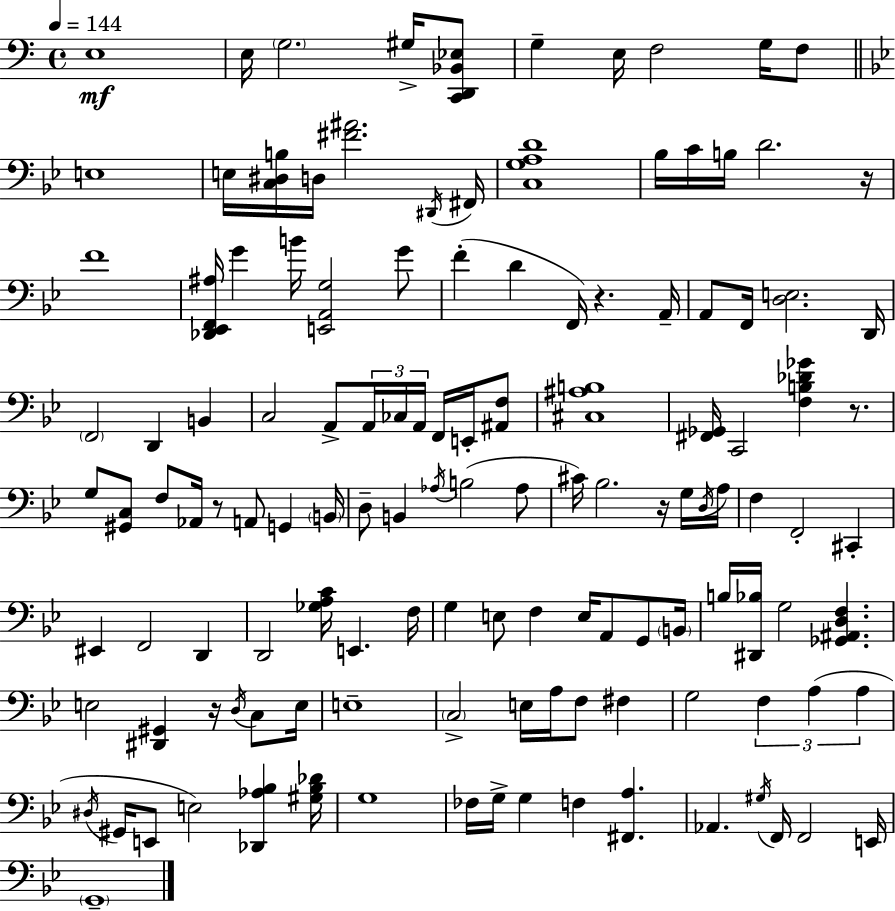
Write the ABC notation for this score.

X:1
T:
M:C
L:1/8
Q:1/4=144
K:Am clef=bass
!mf!E,8 | E,/2 G,6 !accent!^G,/2 [C,,D,,_B,,_E,] | !tenuto!G,2 E,/2 F,4 G,/2 F, ||
K:Bb clef=bass
=E,8 | =E,/2 [C,^D,=B,]/2 =D,/2 [^F^A]6 {/^D,,/2} ^F,,/2 | [C,G,A,D]8 | B,/2 C/2 =B,/2 D6 z/2 |
F8 | [_D,,E,,F,,^A,]/2 G2 =B/2 [=E,,=A,,G,]4 G | (.F2 D2 F,,/2) z3 !tenuto!A,,/2 | A,, F,,/2 [D,=E,]6 D,,/2 |
F,,4 D,,2 =B,,2 | C,4 !accent!A,, (3A,,/2 _C,/2 A,,/2 F,,/2 .=E,,/2 [^A,,F,] | [^C,^A,=B,]8 | [^F,,_G,,]/2 C,,4 [=F,=B,_D_G]2 z3/2 |
G, [^G,,C,] F, _A,,/2 z =A,, =G,,2 =B,,/2 | !tenuto!D, =B,,2 {/_A,/2} (=B,4 _A, | ^C/2) B,6 z/2 G,/2 {/D,/2} A,/2 | F,2 .F,,4 .^C,,2 |
^E,,2 F,,4 D,,2 | D,,4 [_G,A,C]/2 =E,,3 F,/2 | G,2 =E, F,2 =E,/2 A,, G,, =B,,/2 | =B,/2 [^D,,_B,]/2 G,4 [_G,,^A,,=D,F,]3 |
=E,4 [^D,,^G,,]2 z/2 {/=D,/2} C, =E,/2 | !tenuto!=E,8 | !accent!C,4 =E,/2 A,/2 F, ^F,2 | G,4 (3F,2 (A,2 A,2 |
{/^D,/2} ^G,,/2 =E,, =E,4) [_D,,_A,B,]2 [^G,B,_D]/2 | G,8 | _F,/2 !accent!G,/2 G,2 =F,2 [^F,,A,]3 | _A,,3 {/^G,/2} F,,/2 F,,4 =E,,/2 |
!tenuto!G,,8 |]